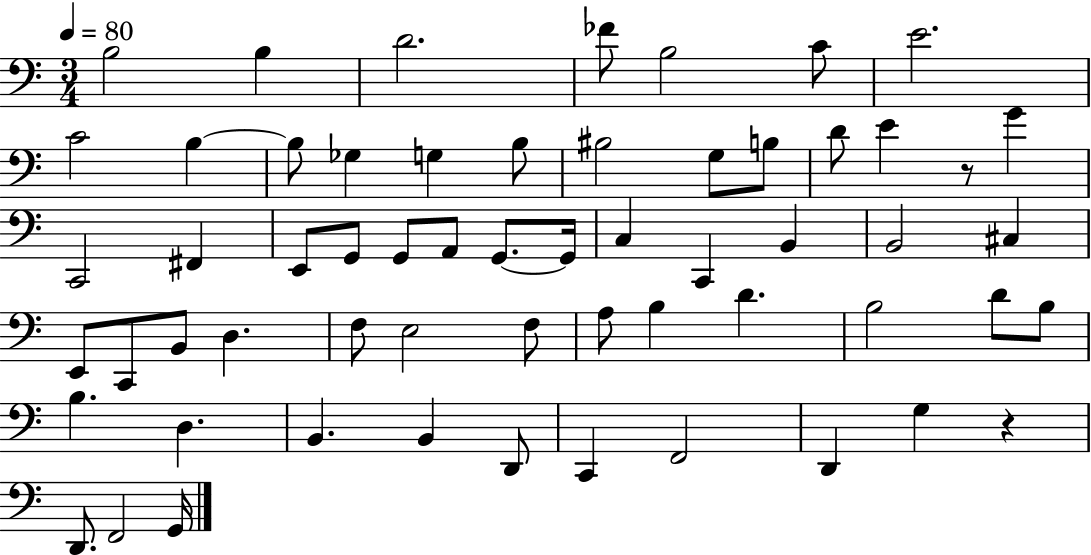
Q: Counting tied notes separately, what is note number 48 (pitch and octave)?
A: B2